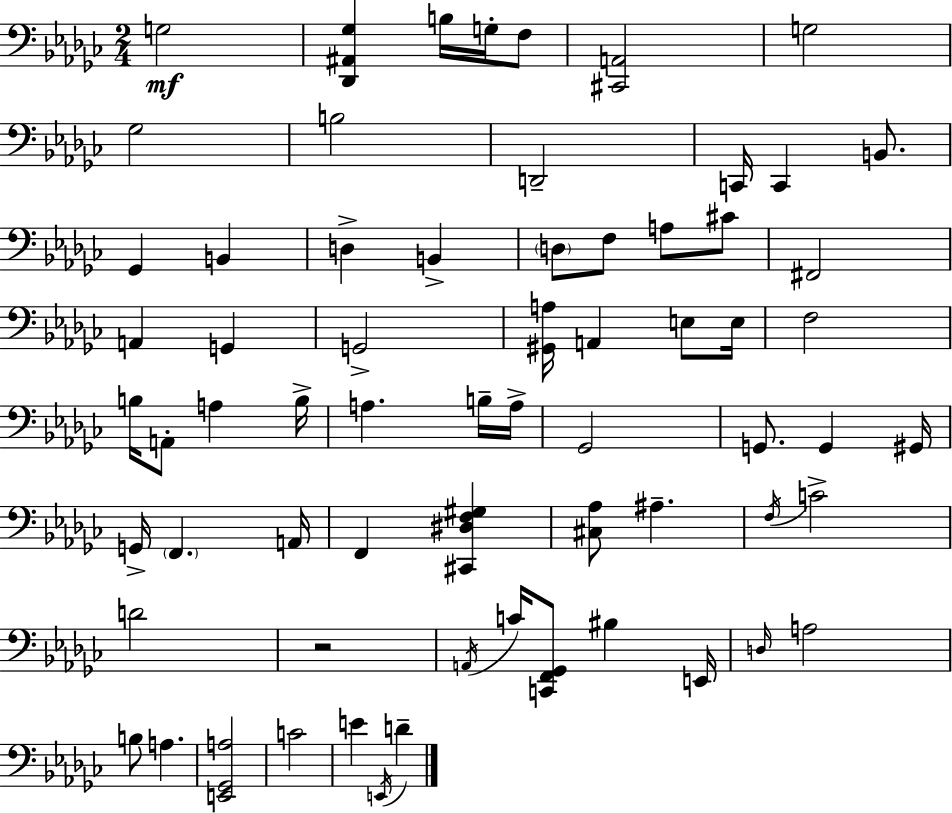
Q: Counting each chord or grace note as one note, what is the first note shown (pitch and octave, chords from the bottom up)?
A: G3